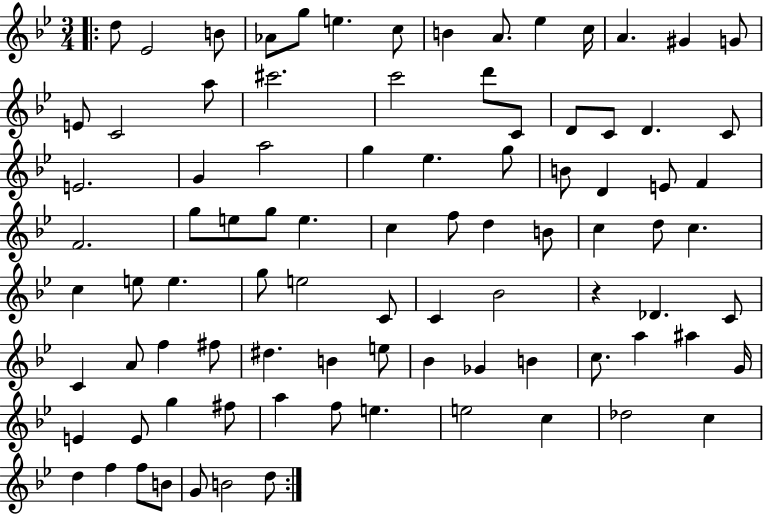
X:1
T:
M:3/4
L:1/8
K:Bb
|: d E4 =B | _A g =e3 c | =B2 A3/2 e2 c/2 | A3 ^G2 =G |
=E C4 a | ^c'6 | c'4 d' C | D C D3 C |
=E6 | G2 a4 | g2 e3 g | =B D2 =E F2 |
F6 | g =e g =e3 | c2 f d2 =B | c2 d c3 |
c2 =e =e3 | g =e4 C | C2 B4 | z2 _D3 C |
C2 A f2 ^f | ^d3 =B2 =e | B2 _G2 =B2 | c3/2 a2 ^a2 G/2 |
=E2 =E g2 ^f | a2 f =e3 | =e4 c2 | _d4 c2 |
d2 f2 f =B | G =B4 d :|